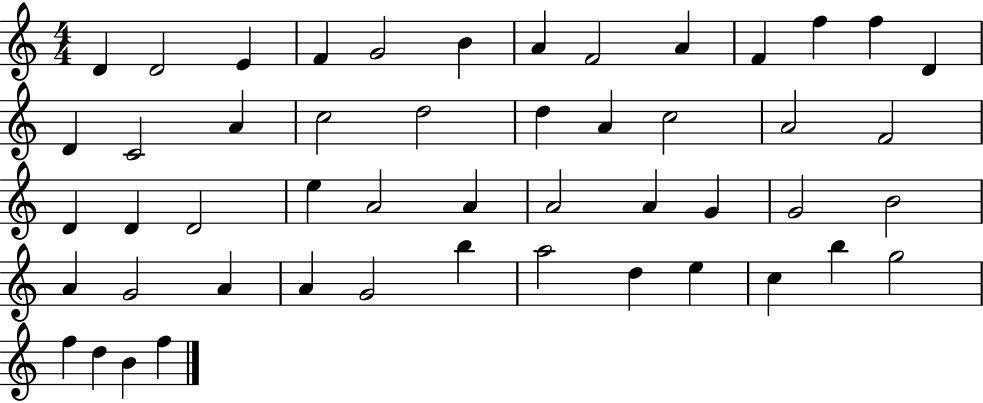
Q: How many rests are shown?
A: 0